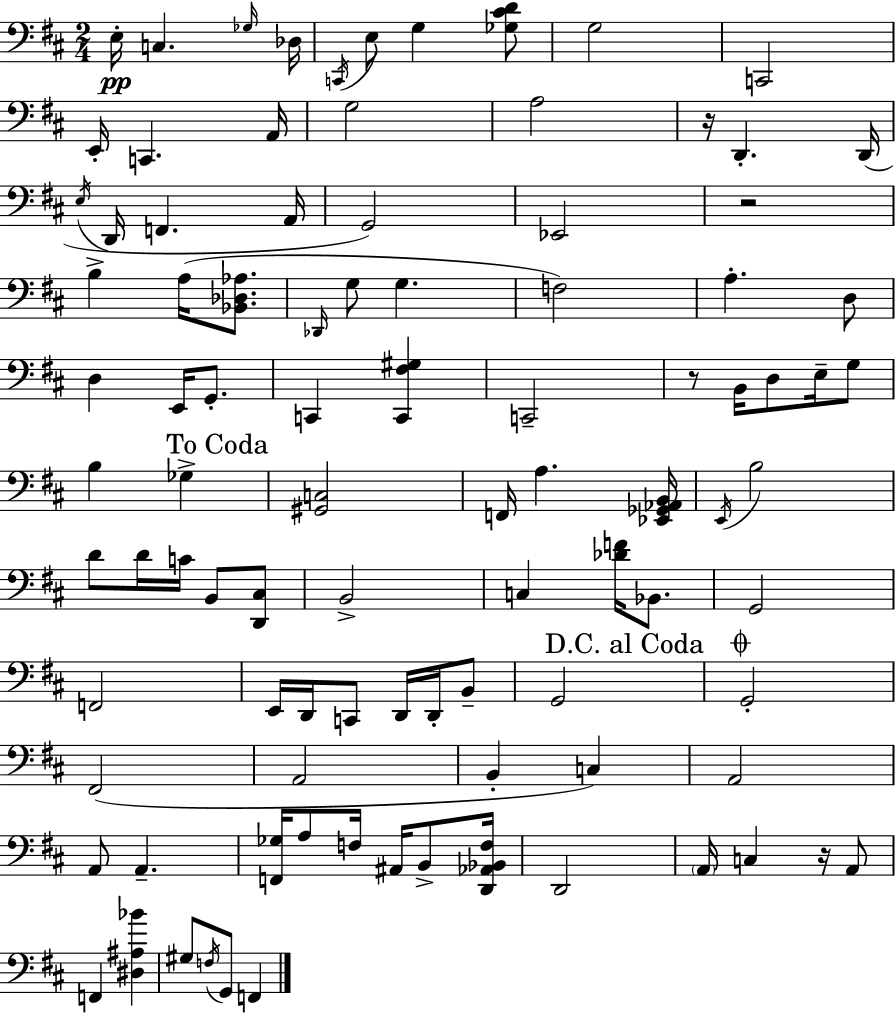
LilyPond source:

{
  \clef bass
  \numericTimeSignature
  \time 2/4
  \key d \major
  e16-.\pp c4. \grace { ges16 } des16 | \acciaccatura { c,16 } e8 g4 <ges cis' d'>8 | g2 | c,2 | \break e,16-. c,4. a,16 | g2 | a2 | r16 d,4.-. d,16( | \break \acciaccatura { e16 } d,16 f,4. a,16 | g,2) | ees,2 | r2 | \break b4-> a16( <bes, des aes>8. | \grace { des,16 } g8 g4. | f2) | a4.-. d8 | \break d4 e,16 g,8.-. | c,4 <c, fis gis>4 | c,2-- | r8 b,16 d8 e16-- g8 | \break b4 ges4-> | \once \override Score.RehearsalMark.break-visibility = #begin-of-line-invisible \once \override Score.RehearsalMark.self-alignment-X = #RIGHT \mark "To Coda" <gis, c>2 | f,16 a4. <ees, ges, aes, b,>16 | \acciaccatura { e,16 } b2 | \break d'8 d'16 c'16 b,8 <d, cis>8 | b,2-> | c4 <des' f'>16 bes,8. | g,2 | \break f,2 | e,16 d,16 c,8 d,16 d,16-. b,8-- | g,2 | \once \override Score.RehearsalMark.break-visibility = #begin-of-line-invisible \once \override Score.RehearsalMark.self-alignment-X = #RIGHT \mark "D.C. al Coda" <>^\markup { \musicglyph "scripts.coda" } g,2-. | \break fis,2( | a,2 | b,4-. c4) | a,2 | \break a,8 a,4.-- | <f, ges>16 a8 f16 ais,16 b,8-> <d, aes, bes, f>16 | d,2 | \parenthesize a,16 c4 r16 a,8 | \break f,4 <dis ais bes'>4 | gis8 \acciaccatura { f16 } g,8 f,4 | \bar "|."
}